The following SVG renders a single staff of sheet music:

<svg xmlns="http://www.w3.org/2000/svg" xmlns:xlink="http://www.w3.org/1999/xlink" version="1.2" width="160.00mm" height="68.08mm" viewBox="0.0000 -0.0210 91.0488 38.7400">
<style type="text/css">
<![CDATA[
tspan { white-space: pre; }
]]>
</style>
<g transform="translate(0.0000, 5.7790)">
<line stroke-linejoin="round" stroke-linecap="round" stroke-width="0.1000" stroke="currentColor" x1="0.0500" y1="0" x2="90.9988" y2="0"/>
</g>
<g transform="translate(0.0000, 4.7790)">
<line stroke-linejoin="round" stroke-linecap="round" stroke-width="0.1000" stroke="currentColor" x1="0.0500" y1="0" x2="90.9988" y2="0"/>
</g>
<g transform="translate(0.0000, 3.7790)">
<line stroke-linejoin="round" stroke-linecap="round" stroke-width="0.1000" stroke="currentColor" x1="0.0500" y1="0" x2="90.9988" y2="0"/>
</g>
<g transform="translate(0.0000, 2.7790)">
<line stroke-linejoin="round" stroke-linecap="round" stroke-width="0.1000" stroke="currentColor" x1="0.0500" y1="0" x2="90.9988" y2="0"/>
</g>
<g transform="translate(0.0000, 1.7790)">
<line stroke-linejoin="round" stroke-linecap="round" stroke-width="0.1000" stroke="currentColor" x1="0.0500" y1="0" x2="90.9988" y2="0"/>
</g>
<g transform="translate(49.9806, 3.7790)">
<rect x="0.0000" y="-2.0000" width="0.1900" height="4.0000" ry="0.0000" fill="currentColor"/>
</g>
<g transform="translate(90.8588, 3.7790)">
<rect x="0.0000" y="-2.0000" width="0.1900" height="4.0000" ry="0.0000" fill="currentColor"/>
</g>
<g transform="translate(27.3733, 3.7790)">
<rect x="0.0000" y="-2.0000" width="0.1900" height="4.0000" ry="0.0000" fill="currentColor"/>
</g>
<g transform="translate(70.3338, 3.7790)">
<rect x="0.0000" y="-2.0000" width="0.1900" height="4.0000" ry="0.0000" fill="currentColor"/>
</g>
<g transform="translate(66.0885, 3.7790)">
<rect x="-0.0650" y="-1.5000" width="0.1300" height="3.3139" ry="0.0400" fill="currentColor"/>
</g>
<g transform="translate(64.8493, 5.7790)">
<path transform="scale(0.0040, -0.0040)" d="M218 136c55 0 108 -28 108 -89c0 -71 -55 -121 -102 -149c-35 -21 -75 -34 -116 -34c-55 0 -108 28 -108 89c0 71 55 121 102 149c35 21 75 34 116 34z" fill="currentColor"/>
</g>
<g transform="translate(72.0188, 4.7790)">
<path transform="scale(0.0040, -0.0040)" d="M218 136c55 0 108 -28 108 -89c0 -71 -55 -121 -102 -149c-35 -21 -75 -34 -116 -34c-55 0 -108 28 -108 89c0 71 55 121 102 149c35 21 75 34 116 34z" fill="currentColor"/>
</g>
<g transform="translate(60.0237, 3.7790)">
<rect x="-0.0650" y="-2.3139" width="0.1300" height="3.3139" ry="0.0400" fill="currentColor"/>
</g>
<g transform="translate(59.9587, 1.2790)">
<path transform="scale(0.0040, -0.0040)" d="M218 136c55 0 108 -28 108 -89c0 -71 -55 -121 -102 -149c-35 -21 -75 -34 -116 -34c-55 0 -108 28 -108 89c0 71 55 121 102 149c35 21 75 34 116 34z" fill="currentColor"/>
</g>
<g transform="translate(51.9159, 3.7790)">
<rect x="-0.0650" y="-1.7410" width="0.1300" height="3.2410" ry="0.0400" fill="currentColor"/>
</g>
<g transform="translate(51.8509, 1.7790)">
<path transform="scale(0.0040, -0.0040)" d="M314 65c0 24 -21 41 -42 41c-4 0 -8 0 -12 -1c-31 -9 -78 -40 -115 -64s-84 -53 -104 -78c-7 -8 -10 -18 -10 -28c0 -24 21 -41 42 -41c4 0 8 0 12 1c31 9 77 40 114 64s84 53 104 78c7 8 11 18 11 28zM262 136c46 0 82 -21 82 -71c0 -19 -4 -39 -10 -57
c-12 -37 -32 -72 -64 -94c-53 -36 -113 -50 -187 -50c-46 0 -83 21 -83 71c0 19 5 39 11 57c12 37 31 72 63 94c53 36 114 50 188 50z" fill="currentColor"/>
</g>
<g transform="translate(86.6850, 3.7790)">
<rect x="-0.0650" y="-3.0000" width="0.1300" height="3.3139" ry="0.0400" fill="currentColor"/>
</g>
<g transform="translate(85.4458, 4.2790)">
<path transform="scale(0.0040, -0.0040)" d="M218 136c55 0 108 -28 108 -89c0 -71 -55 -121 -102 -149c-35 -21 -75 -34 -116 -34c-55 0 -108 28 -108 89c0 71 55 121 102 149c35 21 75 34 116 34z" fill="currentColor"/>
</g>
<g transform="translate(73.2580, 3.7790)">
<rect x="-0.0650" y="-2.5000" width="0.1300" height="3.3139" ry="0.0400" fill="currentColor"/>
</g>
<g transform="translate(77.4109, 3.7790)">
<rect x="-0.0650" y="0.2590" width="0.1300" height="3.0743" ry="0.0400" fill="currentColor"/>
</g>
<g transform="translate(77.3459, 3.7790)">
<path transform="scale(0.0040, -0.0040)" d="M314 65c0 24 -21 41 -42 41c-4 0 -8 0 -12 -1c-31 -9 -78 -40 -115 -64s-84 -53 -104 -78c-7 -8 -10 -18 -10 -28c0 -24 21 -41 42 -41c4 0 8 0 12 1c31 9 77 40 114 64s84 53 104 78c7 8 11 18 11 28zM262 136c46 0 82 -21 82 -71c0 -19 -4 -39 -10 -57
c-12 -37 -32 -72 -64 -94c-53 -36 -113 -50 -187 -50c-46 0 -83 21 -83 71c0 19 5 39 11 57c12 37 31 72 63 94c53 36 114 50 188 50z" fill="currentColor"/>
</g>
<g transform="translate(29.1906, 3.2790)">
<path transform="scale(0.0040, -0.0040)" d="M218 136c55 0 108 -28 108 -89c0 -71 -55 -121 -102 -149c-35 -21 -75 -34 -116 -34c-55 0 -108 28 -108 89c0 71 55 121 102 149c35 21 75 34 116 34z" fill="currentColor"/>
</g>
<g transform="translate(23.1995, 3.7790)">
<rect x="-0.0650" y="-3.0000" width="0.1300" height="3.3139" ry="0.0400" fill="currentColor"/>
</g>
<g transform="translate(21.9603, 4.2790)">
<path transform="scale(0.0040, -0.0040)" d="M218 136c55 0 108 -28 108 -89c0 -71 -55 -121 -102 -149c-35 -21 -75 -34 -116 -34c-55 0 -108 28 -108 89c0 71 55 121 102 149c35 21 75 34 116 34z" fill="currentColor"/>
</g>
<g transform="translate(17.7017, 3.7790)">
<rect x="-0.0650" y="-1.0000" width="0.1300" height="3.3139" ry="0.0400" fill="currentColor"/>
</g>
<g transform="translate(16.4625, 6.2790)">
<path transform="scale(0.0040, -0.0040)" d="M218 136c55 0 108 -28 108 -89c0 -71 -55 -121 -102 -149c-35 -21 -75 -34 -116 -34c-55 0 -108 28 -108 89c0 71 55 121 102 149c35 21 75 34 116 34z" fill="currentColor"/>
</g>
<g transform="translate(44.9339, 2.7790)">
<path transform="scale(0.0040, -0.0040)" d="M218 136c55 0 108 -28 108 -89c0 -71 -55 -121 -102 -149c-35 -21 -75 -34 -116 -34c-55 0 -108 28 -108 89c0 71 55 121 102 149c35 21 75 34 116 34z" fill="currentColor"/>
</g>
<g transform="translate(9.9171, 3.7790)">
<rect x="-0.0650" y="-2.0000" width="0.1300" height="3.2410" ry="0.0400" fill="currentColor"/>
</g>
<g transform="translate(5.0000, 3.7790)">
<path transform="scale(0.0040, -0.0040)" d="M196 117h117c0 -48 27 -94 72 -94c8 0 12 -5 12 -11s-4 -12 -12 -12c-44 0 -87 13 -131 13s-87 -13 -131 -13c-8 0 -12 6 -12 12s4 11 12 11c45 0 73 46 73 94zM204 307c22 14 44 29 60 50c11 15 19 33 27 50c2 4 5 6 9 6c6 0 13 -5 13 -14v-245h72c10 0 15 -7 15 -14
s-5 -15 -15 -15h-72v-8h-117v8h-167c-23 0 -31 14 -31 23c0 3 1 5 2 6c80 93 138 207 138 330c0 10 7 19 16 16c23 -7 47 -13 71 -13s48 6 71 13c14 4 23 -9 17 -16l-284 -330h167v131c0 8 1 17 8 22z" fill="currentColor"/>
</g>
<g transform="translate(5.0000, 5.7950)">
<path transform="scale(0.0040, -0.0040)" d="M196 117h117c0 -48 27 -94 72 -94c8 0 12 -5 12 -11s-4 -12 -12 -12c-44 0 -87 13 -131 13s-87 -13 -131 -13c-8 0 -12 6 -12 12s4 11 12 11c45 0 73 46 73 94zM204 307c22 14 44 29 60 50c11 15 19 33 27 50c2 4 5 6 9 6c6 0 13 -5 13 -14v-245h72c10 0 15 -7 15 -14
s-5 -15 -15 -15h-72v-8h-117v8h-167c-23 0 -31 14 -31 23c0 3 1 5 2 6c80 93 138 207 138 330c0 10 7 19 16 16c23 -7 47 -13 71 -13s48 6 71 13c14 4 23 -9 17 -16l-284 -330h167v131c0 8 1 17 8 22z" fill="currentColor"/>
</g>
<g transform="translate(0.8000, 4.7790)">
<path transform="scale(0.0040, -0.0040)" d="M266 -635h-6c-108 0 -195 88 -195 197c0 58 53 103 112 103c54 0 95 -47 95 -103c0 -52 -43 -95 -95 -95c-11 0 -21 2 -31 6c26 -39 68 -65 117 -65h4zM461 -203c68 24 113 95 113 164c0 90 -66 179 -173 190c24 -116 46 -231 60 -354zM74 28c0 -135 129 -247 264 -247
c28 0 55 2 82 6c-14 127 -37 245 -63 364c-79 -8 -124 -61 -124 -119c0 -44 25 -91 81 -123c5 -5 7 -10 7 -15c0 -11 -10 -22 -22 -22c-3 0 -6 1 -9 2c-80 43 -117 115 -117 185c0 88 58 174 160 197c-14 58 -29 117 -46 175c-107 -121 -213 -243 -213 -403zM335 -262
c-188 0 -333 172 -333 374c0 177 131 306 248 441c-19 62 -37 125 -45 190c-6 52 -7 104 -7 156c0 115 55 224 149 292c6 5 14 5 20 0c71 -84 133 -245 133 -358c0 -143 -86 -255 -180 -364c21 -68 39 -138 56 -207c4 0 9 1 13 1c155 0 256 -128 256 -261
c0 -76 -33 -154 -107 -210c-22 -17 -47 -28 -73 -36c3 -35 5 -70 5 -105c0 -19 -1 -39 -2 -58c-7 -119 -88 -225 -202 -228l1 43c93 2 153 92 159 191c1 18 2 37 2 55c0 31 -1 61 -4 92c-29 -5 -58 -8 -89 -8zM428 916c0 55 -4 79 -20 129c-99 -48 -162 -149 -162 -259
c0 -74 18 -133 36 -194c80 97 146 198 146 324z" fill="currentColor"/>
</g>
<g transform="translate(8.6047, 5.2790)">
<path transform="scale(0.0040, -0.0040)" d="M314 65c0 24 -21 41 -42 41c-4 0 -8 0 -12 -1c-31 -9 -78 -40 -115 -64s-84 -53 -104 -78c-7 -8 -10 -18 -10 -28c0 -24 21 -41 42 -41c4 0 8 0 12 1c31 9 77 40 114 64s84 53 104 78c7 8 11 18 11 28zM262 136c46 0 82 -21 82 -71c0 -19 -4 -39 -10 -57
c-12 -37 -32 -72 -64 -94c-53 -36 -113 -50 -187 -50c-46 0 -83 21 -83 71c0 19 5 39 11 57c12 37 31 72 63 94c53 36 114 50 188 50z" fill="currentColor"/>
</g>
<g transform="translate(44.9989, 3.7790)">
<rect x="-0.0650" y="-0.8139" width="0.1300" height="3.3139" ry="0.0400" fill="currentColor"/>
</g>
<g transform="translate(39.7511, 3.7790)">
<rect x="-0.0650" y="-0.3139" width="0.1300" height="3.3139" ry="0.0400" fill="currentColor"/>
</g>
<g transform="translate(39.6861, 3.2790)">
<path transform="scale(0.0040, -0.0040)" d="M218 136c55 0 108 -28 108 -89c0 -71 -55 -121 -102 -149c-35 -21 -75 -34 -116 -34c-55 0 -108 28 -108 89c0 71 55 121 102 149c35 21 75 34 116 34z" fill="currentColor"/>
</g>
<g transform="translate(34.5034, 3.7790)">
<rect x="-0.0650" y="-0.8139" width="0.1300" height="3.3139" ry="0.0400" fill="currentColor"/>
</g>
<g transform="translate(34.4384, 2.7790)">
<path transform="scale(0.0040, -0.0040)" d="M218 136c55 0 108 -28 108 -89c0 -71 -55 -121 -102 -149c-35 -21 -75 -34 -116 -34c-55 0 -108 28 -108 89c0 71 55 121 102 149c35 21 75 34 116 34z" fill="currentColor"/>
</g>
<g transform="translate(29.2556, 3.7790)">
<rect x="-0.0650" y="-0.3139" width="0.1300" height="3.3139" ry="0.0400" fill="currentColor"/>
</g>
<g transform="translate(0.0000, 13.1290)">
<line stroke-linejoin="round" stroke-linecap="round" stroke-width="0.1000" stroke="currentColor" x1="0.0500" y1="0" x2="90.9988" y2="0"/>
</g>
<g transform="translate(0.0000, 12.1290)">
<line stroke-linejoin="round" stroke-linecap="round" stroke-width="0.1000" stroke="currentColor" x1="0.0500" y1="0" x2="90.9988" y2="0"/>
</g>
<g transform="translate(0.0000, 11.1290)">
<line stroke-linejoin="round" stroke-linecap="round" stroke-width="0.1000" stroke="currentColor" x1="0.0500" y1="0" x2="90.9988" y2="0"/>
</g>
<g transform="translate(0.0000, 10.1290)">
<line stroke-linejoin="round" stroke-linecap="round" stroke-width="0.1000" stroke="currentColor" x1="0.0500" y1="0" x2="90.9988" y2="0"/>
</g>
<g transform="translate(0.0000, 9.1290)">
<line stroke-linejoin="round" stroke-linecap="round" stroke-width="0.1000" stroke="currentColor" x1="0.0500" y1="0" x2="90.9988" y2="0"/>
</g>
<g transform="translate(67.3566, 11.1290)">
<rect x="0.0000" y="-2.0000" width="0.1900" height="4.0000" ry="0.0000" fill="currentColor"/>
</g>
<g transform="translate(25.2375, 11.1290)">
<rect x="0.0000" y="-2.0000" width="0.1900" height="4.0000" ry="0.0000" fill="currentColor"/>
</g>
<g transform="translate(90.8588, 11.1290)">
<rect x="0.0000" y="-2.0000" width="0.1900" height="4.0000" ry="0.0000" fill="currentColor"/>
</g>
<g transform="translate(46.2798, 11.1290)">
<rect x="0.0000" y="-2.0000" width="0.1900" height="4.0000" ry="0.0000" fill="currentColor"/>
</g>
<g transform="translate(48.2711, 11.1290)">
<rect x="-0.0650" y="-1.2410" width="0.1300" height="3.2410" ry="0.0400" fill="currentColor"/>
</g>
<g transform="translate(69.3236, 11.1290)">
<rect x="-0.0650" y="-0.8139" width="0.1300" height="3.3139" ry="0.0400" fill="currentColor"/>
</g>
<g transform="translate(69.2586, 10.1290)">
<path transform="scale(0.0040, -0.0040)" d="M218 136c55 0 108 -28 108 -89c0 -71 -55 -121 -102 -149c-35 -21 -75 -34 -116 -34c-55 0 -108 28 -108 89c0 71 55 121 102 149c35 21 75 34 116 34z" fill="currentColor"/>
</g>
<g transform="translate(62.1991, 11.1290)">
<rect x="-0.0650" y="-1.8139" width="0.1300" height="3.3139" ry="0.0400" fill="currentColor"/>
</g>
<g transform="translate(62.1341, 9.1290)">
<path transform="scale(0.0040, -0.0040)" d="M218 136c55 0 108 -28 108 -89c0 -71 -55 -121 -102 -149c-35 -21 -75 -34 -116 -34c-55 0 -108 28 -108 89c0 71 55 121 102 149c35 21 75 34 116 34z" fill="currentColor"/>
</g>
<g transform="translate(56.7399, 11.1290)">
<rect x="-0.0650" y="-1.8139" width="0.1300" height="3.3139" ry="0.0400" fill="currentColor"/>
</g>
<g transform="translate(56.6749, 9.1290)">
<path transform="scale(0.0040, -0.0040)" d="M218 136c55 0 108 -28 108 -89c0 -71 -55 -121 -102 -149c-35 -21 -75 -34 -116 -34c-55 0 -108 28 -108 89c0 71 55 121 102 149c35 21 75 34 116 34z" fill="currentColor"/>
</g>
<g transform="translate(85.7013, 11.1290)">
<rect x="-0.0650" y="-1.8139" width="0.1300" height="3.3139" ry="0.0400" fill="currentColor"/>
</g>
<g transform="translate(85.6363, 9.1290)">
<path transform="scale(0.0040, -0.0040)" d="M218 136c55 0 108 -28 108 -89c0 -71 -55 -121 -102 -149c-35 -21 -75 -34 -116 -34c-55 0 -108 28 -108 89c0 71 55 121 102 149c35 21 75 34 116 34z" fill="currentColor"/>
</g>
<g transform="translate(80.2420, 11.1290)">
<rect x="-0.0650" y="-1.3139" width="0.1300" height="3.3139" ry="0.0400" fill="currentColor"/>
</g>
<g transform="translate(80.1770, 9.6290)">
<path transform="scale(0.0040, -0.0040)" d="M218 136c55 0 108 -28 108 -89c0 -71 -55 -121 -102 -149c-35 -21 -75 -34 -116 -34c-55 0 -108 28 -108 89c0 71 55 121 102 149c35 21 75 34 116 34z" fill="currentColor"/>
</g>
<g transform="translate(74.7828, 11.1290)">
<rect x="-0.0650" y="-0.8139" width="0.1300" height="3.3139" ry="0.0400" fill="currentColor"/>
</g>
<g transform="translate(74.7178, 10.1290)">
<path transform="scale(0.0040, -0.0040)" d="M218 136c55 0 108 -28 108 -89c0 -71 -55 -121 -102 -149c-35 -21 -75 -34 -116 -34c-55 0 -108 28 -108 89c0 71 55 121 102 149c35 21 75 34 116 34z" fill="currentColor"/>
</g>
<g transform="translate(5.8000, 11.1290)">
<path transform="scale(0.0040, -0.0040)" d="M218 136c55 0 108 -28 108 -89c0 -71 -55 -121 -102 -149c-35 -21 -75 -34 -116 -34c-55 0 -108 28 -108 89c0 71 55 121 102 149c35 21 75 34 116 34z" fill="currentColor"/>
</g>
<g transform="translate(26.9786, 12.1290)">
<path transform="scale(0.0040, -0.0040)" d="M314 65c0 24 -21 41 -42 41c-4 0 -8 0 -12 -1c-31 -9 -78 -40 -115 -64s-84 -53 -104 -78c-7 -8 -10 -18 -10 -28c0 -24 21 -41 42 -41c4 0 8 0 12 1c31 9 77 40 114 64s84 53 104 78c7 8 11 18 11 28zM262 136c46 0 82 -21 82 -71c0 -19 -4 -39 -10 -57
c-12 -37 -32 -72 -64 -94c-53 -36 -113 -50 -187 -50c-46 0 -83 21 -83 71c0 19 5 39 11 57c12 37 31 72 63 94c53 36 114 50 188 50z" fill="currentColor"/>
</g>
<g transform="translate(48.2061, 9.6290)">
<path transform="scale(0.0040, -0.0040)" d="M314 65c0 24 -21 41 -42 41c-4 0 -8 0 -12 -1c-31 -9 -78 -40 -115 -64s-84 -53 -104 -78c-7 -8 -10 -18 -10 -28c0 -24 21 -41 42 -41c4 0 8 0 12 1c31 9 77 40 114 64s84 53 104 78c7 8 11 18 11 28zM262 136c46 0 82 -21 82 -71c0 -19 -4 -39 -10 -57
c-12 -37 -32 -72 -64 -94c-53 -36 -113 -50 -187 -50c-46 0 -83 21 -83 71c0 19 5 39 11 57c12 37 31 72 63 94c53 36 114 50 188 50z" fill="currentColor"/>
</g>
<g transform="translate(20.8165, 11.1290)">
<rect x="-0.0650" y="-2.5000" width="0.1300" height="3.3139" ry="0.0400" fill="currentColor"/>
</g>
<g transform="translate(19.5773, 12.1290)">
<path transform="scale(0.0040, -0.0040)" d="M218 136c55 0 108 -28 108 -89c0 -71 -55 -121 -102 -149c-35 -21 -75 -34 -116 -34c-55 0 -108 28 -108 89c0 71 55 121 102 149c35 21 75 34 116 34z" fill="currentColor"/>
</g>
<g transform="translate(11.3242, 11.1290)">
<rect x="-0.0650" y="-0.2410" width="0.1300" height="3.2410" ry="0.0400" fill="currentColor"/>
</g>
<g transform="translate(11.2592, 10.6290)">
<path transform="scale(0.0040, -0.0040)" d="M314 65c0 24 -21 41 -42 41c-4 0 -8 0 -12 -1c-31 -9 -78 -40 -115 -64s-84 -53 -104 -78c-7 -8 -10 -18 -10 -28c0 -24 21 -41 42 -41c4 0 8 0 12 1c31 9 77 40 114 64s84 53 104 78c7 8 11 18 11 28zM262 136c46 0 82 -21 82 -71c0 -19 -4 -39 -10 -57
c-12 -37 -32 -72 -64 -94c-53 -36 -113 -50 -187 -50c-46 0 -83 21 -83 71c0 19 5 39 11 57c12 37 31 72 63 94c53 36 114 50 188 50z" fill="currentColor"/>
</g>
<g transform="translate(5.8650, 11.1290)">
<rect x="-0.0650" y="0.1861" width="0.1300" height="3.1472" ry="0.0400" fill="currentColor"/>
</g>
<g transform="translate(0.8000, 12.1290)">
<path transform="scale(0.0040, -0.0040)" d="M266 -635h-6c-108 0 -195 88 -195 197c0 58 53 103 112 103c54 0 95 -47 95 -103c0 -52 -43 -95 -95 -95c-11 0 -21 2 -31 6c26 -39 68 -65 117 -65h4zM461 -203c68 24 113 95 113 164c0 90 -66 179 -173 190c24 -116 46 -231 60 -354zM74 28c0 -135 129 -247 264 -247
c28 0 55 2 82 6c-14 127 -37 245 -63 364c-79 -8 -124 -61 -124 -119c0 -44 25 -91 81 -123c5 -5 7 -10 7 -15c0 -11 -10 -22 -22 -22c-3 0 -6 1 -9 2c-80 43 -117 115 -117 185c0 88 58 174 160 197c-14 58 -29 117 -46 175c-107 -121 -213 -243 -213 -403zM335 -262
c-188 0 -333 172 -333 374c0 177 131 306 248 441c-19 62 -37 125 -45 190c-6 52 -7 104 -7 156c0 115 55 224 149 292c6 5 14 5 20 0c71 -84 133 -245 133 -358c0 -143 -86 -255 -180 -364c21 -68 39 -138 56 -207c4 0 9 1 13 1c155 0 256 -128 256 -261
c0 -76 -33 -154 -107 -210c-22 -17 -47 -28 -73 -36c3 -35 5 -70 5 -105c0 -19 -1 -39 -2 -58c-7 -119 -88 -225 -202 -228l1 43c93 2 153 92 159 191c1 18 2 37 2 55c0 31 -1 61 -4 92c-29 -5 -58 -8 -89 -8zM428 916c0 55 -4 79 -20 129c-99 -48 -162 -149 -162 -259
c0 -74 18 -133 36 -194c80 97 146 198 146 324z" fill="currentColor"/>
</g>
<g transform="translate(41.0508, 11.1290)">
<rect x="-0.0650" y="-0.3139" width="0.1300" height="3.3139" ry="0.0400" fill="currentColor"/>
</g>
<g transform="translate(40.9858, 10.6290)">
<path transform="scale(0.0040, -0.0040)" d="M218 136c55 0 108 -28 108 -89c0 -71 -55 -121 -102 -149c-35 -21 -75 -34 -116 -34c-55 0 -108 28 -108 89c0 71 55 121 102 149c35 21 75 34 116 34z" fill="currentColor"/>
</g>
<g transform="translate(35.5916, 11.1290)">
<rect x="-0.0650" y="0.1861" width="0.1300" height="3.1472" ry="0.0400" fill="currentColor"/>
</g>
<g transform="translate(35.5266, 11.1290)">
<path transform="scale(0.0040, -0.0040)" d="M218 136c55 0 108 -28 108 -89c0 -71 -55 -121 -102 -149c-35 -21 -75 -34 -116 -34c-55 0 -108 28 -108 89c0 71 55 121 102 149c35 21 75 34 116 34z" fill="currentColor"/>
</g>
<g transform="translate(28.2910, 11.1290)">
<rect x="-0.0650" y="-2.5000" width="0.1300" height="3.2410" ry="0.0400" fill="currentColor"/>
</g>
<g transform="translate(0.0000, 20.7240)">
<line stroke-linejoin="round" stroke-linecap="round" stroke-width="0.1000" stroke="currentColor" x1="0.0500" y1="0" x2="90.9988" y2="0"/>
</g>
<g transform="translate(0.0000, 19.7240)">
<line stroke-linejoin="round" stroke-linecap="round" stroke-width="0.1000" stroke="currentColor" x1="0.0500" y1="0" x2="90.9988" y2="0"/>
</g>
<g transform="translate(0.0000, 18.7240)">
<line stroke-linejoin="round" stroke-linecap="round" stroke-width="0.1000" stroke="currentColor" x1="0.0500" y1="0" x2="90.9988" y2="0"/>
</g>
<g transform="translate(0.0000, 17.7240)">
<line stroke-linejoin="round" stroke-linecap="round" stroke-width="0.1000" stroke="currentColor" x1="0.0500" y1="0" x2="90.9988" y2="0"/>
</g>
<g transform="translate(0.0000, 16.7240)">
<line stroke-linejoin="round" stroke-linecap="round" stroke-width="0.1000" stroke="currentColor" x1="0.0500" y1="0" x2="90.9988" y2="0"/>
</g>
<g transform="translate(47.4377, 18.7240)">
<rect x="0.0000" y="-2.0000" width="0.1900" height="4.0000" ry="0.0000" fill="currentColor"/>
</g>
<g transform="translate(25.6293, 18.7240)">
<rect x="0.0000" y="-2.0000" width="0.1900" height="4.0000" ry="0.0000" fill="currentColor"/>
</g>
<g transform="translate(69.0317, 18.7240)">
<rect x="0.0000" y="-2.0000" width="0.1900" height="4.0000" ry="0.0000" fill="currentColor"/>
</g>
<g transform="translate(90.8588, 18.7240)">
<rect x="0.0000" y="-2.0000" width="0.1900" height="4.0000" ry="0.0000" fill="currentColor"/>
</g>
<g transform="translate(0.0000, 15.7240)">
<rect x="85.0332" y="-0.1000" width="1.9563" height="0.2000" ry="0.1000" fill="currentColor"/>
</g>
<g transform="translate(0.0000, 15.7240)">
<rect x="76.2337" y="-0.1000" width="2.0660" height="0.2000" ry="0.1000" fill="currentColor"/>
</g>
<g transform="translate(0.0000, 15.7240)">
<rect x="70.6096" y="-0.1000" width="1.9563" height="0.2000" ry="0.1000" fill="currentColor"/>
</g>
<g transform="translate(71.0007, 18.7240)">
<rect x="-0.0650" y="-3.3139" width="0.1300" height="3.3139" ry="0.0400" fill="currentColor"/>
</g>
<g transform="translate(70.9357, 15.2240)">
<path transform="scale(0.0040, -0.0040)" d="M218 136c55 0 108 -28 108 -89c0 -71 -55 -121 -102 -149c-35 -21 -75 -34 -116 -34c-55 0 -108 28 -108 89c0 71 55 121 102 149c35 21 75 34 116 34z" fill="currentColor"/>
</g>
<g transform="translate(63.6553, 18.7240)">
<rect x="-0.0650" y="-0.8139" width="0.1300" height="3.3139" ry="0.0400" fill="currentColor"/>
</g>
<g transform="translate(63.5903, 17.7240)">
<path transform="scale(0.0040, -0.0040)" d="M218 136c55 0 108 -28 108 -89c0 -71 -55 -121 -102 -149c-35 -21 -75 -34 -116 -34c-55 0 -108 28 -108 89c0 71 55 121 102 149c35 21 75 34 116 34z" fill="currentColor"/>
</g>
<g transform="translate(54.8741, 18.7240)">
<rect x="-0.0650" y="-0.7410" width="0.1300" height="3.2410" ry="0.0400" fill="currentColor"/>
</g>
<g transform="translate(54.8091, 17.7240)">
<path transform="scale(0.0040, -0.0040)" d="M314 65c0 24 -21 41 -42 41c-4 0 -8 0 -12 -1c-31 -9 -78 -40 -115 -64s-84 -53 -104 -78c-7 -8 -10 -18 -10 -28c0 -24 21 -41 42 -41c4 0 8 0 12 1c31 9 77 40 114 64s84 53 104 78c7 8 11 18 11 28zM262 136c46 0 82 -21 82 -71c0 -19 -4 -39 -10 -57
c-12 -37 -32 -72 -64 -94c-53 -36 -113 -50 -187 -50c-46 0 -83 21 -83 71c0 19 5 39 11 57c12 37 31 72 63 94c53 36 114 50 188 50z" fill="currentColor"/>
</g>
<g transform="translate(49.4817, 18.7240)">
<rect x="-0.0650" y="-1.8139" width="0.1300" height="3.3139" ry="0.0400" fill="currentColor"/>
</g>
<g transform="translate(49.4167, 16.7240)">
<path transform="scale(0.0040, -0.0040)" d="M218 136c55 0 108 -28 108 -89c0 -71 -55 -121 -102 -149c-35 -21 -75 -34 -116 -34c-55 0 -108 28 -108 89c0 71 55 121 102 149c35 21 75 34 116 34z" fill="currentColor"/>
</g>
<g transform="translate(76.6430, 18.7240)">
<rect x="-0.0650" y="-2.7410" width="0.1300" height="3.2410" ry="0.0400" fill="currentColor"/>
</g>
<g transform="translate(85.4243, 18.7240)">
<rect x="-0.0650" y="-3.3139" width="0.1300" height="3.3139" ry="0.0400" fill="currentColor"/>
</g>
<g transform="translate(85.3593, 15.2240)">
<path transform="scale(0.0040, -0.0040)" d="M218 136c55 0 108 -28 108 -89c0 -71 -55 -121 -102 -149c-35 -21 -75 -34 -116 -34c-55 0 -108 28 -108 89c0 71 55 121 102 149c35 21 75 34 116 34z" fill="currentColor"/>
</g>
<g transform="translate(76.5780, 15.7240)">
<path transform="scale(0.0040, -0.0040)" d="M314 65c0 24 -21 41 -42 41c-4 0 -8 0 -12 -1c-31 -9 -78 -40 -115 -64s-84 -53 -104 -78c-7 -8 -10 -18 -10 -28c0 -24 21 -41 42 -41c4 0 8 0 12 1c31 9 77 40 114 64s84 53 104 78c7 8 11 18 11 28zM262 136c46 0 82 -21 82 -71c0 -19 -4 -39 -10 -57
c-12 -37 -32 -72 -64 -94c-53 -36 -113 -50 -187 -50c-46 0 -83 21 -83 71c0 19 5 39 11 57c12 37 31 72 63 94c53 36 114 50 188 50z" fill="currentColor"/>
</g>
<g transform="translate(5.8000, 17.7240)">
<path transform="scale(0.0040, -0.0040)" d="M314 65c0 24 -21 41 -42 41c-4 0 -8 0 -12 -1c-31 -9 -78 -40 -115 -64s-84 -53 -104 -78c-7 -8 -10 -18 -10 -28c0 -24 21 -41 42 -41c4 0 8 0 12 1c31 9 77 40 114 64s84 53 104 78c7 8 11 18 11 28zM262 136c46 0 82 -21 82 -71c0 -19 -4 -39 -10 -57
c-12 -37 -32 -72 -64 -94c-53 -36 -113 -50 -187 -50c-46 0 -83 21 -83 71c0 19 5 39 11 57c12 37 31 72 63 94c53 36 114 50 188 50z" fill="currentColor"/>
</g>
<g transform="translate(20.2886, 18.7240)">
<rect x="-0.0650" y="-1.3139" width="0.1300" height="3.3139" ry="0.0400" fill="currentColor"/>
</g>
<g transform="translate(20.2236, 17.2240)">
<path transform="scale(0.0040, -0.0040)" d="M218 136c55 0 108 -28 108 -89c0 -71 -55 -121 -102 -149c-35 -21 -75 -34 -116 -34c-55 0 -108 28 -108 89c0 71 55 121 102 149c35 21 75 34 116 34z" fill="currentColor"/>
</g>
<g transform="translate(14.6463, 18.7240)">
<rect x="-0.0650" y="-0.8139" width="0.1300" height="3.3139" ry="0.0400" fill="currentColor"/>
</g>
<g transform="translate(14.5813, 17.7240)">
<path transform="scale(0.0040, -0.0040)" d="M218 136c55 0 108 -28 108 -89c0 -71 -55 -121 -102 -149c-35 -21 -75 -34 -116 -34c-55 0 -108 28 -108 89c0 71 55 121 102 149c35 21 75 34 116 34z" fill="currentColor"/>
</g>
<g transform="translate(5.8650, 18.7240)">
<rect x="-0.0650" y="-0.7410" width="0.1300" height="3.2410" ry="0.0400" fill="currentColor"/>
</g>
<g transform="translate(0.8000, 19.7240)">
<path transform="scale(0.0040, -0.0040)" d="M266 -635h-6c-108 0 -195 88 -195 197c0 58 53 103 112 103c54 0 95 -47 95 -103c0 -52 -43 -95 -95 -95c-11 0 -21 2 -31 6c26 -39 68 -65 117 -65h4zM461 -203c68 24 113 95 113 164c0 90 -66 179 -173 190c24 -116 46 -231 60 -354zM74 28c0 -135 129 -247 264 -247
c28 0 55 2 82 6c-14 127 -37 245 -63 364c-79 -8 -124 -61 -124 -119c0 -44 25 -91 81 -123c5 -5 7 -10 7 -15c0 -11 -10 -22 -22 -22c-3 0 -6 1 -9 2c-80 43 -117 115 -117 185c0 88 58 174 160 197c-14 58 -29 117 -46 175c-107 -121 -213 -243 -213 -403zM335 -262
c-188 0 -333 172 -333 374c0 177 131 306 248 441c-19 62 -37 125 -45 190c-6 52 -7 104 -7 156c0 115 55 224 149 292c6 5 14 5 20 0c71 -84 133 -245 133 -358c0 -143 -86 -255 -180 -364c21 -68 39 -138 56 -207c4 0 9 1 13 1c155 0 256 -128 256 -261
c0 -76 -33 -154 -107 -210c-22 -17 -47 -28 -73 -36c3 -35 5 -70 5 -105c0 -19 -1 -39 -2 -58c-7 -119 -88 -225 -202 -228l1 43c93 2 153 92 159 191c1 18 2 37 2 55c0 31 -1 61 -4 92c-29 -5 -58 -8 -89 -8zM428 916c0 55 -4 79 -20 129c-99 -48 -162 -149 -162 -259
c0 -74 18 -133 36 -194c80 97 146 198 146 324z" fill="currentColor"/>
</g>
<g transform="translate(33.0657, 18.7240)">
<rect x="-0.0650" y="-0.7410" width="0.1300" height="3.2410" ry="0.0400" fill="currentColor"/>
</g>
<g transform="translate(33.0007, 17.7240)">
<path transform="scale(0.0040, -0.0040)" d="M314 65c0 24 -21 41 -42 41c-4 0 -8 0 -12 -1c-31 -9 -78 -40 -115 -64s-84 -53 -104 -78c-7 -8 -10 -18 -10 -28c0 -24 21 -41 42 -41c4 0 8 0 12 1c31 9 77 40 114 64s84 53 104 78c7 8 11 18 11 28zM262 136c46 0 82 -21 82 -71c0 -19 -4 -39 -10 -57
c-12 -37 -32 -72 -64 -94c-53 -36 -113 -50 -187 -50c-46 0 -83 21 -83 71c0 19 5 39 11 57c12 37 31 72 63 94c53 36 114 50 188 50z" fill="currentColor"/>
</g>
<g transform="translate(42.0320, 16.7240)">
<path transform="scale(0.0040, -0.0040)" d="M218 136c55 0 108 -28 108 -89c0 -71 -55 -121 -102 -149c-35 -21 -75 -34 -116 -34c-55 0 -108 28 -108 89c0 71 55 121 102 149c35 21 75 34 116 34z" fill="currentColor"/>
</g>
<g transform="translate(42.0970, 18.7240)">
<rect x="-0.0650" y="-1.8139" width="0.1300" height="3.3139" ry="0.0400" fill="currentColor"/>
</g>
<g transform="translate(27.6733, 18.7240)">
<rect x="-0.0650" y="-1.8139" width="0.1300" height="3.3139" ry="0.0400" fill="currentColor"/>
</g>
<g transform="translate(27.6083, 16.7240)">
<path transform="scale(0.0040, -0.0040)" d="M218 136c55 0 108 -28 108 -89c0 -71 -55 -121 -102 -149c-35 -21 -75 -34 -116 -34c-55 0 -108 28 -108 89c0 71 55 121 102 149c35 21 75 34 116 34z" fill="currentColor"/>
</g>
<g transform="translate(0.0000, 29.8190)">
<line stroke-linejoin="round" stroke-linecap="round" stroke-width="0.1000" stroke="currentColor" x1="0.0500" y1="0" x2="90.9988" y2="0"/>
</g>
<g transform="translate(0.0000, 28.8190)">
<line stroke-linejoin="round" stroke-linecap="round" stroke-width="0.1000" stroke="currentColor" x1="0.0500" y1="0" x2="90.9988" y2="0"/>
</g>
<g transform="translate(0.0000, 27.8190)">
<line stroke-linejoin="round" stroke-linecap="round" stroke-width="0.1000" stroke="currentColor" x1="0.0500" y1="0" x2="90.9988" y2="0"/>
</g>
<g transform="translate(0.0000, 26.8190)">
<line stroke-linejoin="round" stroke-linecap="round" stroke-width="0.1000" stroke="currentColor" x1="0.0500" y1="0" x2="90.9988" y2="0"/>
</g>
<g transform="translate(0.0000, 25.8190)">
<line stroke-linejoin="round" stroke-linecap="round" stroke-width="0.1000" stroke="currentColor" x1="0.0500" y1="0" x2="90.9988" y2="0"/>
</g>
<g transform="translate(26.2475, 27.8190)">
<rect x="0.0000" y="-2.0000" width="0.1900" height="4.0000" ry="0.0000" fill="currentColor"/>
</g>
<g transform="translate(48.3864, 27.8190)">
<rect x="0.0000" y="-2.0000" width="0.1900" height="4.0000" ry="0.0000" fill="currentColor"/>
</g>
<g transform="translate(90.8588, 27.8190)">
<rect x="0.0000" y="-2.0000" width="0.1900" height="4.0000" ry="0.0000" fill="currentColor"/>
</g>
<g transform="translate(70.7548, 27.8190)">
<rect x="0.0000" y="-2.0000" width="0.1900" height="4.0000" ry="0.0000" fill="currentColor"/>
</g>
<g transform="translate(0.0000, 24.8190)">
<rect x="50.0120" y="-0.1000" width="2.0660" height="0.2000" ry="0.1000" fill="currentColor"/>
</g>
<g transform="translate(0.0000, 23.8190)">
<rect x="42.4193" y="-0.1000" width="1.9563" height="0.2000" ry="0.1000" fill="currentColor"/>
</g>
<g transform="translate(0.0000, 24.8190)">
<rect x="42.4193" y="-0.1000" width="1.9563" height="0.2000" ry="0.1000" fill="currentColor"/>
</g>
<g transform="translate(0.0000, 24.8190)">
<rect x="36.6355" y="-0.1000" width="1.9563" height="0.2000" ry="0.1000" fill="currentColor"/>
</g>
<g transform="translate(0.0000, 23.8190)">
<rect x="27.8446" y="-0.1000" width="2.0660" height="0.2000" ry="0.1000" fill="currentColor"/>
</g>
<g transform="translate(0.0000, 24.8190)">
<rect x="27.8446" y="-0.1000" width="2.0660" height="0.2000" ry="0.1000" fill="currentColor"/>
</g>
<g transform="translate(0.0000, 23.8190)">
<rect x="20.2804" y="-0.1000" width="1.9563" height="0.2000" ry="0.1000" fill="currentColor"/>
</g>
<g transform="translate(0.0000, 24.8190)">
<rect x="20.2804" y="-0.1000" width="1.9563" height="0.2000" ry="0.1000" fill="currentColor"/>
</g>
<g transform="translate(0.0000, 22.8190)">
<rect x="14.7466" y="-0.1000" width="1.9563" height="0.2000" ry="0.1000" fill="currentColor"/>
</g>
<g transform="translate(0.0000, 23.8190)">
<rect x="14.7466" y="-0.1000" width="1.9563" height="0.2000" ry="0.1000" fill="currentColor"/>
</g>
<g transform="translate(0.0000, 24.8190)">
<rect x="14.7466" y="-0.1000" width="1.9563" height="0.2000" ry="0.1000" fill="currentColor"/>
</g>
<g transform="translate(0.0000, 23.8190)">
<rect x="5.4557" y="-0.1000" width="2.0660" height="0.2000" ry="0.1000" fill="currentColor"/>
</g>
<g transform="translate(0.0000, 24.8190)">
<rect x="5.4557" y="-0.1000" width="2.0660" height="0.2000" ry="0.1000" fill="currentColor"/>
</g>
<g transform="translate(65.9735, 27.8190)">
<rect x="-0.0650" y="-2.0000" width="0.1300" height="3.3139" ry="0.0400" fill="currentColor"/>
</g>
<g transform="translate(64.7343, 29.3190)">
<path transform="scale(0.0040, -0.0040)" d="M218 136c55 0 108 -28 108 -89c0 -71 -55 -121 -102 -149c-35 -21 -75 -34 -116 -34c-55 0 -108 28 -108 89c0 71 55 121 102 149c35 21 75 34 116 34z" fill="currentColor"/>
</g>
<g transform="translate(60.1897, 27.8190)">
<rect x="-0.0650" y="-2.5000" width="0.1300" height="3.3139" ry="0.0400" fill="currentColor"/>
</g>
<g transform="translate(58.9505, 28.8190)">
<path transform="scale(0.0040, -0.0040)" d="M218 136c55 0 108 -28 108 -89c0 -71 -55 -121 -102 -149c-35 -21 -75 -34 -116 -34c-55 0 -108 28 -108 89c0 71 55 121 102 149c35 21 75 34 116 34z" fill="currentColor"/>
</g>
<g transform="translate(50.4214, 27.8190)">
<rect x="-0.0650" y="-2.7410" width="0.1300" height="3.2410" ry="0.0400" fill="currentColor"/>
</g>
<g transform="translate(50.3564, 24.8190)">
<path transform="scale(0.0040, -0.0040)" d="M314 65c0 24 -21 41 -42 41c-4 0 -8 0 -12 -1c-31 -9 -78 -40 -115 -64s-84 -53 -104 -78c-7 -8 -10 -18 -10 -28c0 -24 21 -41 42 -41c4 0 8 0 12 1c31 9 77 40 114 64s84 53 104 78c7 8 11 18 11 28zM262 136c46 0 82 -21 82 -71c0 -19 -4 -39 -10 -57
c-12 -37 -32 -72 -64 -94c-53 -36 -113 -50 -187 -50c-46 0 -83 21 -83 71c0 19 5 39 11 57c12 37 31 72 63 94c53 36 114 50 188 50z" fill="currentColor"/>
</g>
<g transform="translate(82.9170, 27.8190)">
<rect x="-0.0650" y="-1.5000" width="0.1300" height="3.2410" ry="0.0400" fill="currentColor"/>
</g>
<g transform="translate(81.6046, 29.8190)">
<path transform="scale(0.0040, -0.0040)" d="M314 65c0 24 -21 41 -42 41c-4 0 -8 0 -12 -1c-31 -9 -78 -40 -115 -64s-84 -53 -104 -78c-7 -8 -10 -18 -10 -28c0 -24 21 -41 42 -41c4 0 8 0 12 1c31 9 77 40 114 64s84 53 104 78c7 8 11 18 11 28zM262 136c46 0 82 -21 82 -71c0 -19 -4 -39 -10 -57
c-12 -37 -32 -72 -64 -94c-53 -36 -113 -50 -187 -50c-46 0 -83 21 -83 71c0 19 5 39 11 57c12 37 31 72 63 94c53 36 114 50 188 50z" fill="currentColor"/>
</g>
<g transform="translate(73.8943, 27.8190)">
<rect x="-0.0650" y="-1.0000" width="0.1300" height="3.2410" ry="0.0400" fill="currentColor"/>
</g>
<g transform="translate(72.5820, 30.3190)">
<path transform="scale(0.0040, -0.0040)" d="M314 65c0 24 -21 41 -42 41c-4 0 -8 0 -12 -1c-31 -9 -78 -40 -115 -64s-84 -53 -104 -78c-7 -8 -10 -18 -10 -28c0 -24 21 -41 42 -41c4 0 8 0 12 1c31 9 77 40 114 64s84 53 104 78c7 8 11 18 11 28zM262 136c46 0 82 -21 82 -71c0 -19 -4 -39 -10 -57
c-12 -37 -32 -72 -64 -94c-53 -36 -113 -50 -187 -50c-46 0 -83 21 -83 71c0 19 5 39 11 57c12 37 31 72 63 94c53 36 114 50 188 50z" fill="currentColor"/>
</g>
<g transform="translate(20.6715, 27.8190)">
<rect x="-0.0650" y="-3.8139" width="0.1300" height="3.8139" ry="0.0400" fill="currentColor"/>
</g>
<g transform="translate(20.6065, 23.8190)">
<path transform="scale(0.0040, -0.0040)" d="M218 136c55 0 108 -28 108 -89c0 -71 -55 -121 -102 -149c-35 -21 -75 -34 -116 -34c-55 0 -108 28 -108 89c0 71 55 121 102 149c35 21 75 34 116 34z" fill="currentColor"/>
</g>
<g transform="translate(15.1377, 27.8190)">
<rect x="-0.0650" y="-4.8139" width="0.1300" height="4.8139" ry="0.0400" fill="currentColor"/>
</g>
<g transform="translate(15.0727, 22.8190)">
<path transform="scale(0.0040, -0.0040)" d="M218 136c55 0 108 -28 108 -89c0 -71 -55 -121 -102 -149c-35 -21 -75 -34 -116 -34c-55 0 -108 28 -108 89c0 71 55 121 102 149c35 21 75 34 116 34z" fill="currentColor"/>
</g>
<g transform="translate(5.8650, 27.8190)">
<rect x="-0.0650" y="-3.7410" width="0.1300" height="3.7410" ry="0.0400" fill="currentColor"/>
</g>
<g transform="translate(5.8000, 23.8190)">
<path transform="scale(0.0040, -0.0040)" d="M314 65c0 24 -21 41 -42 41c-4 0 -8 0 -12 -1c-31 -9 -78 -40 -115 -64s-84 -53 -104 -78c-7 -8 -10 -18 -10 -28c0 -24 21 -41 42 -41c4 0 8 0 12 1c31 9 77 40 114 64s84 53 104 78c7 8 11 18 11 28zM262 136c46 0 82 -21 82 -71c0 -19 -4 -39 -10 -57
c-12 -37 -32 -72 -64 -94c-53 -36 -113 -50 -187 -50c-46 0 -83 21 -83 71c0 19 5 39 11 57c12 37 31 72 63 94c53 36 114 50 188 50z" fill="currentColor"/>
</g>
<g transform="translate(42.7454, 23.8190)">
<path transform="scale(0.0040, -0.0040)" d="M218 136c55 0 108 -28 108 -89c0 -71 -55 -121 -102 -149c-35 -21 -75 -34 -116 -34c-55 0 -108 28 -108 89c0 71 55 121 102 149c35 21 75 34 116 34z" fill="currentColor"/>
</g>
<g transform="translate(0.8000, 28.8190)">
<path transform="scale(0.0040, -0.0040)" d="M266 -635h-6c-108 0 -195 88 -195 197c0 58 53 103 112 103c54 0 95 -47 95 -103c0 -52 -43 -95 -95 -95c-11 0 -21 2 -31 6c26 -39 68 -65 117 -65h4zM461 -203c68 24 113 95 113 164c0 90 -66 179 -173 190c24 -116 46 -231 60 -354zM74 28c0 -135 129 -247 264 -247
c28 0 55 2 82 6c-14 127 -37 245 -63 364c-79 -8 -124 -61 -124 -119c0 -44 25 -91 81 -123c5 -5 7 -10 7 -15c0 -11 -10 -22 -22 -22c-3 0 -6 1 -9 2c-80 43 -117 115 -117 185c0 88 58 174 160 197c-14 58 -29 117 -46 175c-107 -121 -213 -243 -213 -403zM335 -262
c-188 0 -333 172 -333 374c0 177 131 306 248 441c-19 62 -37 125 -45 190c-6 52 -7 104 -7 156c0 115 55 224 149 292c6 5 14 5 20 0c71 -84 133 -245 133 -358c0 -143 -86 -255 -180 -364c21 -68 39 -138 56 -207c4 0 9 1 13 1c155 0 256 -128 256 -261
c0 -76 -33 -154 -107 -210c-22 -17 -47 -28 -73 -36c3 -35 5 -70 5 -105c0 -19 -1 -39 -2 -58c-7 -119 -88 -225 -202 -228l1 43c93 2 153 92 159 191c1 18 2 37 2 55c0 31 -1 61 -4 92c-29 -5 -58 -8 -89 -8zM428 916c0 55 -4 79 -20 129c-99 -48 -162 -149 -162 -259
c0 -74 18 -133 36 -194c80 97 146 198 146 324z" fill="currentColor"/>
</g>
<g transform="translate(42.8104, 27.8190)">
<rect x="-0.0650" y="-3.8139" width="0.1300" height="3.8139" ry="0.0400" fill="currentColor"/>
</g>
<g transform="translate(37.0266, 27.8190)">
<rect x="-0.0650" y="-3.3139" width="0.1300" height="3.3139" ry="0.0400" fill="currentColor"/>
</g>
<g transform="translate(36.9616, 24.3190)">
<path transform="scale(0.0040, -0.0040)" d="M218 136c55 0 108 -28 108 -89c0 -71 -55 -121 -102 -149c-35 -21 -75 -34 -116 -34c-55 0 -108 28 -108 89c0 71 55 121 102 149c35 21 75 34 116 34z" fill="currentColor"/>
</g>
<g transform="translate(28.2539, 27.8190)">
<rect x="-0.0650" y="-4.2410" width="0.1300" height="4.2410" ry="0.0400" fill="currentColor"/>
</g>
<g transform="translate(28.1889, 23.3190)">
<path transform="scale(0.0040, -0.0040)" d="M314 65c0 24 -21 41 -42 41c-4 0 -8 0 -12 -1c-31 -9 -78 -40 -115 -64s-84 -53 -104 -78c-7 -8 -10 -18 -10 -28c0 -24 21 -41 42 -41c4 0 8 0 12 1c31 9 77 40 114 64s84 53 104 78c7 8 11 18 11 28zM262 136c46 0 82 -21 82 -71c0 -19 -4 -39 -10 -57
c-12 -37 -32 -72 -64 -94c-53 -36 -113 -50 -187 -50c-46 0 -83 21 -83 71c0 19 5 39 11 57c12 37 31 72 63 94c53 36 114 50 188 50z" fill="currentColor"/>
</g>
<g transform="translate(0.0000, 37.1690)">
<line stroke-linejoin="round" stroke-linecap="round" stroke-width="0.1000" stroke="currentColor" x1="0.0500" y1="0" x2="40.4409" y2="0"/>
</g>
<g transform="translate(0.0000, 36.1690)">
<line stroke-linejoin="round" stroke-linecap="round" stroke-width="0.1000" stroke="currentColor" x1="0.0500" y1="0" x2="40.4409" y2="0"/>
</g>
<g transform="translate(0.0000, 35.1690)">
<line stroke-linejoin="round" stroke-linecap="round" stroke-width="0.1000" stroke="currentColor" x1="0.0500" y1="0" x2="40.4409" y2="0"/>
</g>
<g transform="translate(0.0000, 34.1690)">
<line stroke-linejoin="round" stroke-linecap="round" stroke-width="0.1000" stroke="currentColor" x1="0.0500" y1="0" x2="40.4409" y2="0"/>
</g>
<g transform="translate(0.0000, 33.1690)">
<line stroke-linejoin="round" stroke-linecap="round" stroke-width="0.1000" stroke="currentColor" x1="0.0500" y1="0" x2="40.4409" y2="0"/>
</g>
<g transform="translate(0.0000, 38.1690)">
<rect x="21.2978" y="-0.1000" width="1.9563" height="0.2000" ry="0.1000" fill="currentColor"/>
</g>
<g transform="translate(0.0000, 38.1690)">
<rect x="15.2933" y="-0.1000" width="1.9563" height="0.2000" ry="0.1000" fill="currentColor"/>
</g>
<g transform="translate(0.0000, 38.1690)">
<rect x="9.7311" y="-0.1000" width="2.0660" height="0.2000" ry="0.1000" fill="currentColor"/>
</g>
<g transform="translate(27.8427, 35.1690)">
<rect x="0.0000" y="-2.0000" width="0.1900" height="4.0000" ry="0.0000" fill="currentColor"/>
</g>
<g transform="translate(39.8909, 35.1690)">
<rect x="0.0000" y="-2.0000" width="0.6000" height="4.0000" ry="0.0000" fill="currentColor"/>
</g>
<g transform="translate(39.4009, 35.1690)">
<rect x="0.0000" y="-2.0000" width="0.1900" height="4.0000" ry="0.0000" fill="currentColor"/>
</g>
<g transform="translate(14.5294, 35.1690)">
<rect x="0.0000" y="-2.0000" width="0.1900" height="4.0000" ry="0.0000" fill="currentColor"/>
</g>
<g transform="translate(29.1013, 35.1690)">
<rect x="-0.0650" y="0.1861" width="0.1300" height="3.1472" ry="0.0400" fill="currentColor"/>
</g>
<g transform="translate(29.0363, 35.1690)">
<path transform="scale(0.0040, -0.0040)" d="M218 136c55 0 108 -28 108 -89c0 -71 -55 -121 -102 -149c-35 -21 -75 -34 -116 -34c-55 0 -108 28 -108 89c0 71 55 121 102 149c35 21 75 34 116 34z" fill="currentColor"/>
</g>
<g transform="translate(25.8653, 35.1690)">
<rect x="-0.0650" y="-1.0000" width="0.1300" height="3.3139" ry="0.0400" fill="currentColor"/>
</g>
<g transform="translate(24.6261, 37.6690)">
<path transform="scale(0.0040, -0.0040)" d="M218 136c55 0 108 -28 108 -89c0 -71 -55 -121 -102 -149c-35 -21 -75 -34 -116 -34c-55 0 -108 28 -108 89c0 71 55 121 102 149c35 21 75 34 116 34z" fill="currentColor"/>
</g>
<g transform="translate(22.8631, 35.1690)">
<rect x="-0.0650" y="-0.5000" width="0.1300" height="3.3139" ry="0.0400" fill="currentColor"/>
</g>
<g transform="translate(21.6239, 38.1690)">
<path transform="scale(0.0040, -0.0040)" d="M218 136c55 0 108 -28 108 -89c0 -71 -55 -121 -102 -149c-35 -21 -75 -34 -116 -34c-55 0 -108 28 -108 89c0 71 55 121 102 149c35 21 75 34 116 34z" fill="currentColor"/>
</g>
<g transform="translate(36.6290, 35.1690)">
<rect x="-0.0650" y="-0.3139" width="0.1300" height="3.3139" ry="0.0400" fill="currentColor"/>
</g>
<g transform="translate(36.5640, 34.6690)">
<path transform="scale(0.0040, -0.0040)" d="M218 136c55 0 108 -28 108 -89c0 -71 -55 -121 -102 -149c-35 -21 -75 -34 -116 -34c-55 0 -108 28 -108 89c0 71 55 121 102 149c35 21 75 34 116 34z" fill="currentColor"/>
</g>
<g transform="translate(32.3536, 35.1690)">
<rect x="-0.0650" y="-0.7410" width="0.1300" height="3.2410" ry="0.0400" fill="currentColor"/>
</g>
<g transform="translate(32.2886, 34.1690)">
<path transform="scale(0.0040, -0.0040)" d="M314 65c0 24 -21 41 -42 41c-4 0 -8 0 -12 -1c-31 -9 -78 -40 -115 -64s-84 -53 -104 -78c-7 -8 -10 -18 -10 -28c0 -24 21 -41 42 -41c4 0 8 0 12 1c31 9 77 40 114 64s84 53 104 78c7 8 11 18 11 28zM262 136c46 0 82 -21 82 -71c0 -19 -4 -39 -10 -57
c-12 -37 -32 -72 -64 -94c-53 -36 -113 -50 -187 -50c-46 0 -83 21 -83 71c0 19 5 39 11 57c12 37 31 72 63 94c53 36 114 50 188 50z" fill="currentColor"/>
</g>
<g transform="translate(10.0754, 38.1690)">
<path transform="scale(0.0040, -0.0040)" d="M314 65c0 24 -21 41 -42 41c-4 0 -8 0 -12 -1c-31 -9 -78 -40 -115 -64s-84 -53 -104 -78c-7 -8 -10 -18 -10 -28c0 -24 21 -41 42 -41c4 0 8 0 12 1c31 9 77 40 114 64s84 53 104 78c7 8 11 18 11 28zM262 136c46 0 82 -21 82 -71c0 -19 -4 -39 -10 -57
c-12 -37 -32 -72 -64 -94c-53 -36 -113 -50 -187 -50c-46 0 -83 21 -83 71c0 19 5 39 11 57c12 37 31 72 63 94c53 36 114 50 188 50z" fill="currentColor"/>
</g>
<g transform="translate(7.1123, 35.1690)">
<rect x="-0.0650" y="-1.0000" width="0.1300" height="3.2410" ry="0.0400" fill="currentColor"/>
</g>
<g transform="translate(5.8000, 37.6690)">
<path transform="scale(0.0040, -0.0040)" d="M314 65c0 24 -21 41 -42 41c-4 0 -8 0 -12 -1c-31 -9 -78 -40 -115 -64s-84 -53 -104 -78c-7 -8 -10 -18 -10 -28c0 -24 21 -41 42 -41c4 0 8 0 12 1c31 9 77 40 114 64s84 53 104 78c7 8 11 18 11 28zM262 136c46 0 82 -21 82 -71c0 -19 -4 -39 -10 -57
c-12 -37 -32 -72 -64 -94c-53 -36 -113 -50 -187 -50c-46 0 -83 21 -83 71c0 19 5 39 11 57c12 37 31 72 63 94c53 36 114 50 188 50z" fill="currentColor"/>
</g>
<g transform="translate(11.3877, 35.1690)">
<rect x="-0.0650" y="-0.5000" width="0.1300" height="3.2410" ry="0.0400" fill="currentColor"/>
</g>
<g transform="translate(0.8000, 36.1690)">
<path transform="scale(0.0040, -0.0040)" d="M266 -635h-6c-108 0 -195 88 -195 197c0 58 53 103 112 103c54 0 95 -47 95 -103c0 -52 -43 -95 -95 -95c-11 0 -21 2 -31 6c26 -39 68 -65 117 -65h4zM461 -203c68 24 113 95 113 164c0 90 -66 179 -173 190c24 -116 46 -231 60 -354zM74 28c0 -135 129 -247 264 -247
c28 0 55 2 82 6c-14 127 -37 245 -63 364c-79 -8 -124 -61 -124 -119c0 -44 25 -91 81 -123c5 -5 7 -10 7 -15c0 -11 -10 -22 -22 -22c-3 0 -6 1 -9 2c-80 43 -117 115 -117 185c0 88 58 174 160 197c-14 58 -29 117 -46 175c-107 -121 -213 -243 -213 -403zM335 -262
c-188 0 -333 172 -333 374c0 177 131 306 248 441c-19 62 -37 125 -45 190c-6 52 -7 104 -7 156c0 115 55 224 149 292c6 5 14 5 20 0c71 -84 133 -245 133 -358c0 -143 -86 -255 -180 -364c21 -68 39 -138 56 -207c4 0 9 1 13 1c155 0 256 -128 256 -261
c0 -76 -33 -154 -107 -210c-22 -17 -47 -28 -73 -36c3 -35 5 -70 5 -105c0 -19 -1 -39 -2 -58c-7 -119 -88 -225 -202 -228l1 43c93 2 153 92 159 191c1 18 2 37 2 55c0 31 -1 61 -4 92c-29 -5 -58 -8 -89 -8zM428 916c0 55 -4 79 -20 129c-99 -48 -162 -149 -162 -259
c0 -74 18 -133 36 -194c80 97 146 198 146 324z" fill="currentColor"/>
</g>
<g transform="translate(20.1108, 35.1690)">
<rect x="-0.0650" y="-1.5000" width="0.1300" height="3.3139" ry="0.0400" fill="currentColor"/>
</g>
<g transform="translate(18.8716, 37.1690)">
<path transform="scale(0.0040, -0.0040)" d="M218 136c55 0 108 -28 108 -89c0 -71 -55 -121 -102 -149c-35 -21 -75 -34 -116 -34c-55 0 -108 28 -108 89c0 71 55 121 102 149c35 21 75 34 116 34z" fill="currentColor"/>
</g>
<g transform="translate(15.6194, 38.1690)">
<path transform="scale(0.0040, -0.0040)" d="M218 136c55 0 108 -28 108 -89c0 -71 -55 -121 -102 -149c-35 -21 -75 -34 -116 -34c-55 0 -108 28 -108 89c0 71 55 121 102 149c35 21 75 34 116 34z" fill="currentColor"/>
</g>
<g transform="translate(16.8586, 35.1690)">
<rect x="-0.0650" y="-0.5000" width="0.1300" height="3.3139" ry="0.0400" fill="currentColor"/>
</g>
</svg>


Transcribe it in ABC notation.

X:1
T:
M:4/4
L:1/8
K:C
F4 D2 A2 | c2 d2 c2 d2 | f4 g2 E2 | G2 B4 A2 |
B2 c4 G2 | G4 B2 c2 | e4 f2 f2 | d2 d2 e2 f2 |
d4 d2 e2 | f2 d4 f2 | f2 d4 d2 | b2 a4 b2 |
c'4 e'2 c'2 | d'4 b2 c'2 | a4 G2 F2 | D4 E4 |
D4 C4 | C2 E2 C2 D2 | B2 d4 c2 |]